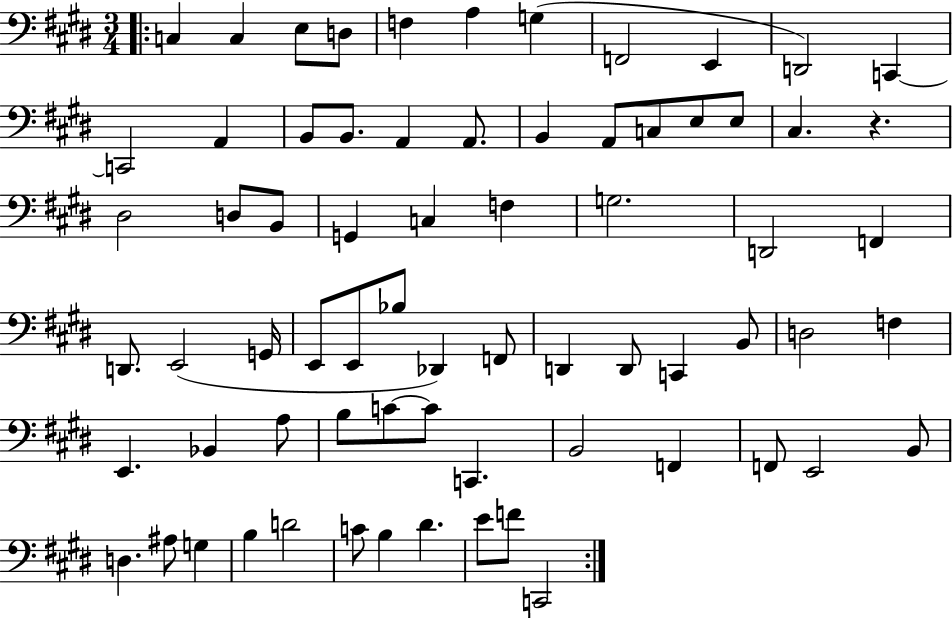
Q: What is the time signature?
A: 3/4